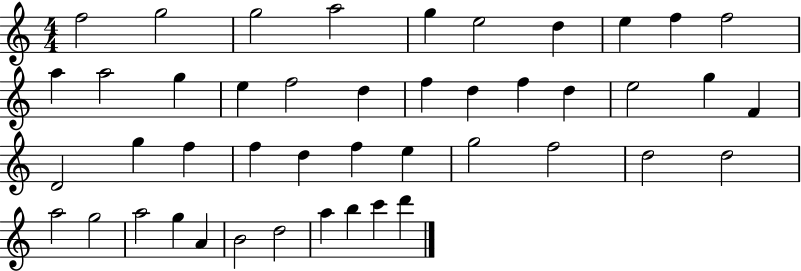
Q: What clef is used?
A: treble